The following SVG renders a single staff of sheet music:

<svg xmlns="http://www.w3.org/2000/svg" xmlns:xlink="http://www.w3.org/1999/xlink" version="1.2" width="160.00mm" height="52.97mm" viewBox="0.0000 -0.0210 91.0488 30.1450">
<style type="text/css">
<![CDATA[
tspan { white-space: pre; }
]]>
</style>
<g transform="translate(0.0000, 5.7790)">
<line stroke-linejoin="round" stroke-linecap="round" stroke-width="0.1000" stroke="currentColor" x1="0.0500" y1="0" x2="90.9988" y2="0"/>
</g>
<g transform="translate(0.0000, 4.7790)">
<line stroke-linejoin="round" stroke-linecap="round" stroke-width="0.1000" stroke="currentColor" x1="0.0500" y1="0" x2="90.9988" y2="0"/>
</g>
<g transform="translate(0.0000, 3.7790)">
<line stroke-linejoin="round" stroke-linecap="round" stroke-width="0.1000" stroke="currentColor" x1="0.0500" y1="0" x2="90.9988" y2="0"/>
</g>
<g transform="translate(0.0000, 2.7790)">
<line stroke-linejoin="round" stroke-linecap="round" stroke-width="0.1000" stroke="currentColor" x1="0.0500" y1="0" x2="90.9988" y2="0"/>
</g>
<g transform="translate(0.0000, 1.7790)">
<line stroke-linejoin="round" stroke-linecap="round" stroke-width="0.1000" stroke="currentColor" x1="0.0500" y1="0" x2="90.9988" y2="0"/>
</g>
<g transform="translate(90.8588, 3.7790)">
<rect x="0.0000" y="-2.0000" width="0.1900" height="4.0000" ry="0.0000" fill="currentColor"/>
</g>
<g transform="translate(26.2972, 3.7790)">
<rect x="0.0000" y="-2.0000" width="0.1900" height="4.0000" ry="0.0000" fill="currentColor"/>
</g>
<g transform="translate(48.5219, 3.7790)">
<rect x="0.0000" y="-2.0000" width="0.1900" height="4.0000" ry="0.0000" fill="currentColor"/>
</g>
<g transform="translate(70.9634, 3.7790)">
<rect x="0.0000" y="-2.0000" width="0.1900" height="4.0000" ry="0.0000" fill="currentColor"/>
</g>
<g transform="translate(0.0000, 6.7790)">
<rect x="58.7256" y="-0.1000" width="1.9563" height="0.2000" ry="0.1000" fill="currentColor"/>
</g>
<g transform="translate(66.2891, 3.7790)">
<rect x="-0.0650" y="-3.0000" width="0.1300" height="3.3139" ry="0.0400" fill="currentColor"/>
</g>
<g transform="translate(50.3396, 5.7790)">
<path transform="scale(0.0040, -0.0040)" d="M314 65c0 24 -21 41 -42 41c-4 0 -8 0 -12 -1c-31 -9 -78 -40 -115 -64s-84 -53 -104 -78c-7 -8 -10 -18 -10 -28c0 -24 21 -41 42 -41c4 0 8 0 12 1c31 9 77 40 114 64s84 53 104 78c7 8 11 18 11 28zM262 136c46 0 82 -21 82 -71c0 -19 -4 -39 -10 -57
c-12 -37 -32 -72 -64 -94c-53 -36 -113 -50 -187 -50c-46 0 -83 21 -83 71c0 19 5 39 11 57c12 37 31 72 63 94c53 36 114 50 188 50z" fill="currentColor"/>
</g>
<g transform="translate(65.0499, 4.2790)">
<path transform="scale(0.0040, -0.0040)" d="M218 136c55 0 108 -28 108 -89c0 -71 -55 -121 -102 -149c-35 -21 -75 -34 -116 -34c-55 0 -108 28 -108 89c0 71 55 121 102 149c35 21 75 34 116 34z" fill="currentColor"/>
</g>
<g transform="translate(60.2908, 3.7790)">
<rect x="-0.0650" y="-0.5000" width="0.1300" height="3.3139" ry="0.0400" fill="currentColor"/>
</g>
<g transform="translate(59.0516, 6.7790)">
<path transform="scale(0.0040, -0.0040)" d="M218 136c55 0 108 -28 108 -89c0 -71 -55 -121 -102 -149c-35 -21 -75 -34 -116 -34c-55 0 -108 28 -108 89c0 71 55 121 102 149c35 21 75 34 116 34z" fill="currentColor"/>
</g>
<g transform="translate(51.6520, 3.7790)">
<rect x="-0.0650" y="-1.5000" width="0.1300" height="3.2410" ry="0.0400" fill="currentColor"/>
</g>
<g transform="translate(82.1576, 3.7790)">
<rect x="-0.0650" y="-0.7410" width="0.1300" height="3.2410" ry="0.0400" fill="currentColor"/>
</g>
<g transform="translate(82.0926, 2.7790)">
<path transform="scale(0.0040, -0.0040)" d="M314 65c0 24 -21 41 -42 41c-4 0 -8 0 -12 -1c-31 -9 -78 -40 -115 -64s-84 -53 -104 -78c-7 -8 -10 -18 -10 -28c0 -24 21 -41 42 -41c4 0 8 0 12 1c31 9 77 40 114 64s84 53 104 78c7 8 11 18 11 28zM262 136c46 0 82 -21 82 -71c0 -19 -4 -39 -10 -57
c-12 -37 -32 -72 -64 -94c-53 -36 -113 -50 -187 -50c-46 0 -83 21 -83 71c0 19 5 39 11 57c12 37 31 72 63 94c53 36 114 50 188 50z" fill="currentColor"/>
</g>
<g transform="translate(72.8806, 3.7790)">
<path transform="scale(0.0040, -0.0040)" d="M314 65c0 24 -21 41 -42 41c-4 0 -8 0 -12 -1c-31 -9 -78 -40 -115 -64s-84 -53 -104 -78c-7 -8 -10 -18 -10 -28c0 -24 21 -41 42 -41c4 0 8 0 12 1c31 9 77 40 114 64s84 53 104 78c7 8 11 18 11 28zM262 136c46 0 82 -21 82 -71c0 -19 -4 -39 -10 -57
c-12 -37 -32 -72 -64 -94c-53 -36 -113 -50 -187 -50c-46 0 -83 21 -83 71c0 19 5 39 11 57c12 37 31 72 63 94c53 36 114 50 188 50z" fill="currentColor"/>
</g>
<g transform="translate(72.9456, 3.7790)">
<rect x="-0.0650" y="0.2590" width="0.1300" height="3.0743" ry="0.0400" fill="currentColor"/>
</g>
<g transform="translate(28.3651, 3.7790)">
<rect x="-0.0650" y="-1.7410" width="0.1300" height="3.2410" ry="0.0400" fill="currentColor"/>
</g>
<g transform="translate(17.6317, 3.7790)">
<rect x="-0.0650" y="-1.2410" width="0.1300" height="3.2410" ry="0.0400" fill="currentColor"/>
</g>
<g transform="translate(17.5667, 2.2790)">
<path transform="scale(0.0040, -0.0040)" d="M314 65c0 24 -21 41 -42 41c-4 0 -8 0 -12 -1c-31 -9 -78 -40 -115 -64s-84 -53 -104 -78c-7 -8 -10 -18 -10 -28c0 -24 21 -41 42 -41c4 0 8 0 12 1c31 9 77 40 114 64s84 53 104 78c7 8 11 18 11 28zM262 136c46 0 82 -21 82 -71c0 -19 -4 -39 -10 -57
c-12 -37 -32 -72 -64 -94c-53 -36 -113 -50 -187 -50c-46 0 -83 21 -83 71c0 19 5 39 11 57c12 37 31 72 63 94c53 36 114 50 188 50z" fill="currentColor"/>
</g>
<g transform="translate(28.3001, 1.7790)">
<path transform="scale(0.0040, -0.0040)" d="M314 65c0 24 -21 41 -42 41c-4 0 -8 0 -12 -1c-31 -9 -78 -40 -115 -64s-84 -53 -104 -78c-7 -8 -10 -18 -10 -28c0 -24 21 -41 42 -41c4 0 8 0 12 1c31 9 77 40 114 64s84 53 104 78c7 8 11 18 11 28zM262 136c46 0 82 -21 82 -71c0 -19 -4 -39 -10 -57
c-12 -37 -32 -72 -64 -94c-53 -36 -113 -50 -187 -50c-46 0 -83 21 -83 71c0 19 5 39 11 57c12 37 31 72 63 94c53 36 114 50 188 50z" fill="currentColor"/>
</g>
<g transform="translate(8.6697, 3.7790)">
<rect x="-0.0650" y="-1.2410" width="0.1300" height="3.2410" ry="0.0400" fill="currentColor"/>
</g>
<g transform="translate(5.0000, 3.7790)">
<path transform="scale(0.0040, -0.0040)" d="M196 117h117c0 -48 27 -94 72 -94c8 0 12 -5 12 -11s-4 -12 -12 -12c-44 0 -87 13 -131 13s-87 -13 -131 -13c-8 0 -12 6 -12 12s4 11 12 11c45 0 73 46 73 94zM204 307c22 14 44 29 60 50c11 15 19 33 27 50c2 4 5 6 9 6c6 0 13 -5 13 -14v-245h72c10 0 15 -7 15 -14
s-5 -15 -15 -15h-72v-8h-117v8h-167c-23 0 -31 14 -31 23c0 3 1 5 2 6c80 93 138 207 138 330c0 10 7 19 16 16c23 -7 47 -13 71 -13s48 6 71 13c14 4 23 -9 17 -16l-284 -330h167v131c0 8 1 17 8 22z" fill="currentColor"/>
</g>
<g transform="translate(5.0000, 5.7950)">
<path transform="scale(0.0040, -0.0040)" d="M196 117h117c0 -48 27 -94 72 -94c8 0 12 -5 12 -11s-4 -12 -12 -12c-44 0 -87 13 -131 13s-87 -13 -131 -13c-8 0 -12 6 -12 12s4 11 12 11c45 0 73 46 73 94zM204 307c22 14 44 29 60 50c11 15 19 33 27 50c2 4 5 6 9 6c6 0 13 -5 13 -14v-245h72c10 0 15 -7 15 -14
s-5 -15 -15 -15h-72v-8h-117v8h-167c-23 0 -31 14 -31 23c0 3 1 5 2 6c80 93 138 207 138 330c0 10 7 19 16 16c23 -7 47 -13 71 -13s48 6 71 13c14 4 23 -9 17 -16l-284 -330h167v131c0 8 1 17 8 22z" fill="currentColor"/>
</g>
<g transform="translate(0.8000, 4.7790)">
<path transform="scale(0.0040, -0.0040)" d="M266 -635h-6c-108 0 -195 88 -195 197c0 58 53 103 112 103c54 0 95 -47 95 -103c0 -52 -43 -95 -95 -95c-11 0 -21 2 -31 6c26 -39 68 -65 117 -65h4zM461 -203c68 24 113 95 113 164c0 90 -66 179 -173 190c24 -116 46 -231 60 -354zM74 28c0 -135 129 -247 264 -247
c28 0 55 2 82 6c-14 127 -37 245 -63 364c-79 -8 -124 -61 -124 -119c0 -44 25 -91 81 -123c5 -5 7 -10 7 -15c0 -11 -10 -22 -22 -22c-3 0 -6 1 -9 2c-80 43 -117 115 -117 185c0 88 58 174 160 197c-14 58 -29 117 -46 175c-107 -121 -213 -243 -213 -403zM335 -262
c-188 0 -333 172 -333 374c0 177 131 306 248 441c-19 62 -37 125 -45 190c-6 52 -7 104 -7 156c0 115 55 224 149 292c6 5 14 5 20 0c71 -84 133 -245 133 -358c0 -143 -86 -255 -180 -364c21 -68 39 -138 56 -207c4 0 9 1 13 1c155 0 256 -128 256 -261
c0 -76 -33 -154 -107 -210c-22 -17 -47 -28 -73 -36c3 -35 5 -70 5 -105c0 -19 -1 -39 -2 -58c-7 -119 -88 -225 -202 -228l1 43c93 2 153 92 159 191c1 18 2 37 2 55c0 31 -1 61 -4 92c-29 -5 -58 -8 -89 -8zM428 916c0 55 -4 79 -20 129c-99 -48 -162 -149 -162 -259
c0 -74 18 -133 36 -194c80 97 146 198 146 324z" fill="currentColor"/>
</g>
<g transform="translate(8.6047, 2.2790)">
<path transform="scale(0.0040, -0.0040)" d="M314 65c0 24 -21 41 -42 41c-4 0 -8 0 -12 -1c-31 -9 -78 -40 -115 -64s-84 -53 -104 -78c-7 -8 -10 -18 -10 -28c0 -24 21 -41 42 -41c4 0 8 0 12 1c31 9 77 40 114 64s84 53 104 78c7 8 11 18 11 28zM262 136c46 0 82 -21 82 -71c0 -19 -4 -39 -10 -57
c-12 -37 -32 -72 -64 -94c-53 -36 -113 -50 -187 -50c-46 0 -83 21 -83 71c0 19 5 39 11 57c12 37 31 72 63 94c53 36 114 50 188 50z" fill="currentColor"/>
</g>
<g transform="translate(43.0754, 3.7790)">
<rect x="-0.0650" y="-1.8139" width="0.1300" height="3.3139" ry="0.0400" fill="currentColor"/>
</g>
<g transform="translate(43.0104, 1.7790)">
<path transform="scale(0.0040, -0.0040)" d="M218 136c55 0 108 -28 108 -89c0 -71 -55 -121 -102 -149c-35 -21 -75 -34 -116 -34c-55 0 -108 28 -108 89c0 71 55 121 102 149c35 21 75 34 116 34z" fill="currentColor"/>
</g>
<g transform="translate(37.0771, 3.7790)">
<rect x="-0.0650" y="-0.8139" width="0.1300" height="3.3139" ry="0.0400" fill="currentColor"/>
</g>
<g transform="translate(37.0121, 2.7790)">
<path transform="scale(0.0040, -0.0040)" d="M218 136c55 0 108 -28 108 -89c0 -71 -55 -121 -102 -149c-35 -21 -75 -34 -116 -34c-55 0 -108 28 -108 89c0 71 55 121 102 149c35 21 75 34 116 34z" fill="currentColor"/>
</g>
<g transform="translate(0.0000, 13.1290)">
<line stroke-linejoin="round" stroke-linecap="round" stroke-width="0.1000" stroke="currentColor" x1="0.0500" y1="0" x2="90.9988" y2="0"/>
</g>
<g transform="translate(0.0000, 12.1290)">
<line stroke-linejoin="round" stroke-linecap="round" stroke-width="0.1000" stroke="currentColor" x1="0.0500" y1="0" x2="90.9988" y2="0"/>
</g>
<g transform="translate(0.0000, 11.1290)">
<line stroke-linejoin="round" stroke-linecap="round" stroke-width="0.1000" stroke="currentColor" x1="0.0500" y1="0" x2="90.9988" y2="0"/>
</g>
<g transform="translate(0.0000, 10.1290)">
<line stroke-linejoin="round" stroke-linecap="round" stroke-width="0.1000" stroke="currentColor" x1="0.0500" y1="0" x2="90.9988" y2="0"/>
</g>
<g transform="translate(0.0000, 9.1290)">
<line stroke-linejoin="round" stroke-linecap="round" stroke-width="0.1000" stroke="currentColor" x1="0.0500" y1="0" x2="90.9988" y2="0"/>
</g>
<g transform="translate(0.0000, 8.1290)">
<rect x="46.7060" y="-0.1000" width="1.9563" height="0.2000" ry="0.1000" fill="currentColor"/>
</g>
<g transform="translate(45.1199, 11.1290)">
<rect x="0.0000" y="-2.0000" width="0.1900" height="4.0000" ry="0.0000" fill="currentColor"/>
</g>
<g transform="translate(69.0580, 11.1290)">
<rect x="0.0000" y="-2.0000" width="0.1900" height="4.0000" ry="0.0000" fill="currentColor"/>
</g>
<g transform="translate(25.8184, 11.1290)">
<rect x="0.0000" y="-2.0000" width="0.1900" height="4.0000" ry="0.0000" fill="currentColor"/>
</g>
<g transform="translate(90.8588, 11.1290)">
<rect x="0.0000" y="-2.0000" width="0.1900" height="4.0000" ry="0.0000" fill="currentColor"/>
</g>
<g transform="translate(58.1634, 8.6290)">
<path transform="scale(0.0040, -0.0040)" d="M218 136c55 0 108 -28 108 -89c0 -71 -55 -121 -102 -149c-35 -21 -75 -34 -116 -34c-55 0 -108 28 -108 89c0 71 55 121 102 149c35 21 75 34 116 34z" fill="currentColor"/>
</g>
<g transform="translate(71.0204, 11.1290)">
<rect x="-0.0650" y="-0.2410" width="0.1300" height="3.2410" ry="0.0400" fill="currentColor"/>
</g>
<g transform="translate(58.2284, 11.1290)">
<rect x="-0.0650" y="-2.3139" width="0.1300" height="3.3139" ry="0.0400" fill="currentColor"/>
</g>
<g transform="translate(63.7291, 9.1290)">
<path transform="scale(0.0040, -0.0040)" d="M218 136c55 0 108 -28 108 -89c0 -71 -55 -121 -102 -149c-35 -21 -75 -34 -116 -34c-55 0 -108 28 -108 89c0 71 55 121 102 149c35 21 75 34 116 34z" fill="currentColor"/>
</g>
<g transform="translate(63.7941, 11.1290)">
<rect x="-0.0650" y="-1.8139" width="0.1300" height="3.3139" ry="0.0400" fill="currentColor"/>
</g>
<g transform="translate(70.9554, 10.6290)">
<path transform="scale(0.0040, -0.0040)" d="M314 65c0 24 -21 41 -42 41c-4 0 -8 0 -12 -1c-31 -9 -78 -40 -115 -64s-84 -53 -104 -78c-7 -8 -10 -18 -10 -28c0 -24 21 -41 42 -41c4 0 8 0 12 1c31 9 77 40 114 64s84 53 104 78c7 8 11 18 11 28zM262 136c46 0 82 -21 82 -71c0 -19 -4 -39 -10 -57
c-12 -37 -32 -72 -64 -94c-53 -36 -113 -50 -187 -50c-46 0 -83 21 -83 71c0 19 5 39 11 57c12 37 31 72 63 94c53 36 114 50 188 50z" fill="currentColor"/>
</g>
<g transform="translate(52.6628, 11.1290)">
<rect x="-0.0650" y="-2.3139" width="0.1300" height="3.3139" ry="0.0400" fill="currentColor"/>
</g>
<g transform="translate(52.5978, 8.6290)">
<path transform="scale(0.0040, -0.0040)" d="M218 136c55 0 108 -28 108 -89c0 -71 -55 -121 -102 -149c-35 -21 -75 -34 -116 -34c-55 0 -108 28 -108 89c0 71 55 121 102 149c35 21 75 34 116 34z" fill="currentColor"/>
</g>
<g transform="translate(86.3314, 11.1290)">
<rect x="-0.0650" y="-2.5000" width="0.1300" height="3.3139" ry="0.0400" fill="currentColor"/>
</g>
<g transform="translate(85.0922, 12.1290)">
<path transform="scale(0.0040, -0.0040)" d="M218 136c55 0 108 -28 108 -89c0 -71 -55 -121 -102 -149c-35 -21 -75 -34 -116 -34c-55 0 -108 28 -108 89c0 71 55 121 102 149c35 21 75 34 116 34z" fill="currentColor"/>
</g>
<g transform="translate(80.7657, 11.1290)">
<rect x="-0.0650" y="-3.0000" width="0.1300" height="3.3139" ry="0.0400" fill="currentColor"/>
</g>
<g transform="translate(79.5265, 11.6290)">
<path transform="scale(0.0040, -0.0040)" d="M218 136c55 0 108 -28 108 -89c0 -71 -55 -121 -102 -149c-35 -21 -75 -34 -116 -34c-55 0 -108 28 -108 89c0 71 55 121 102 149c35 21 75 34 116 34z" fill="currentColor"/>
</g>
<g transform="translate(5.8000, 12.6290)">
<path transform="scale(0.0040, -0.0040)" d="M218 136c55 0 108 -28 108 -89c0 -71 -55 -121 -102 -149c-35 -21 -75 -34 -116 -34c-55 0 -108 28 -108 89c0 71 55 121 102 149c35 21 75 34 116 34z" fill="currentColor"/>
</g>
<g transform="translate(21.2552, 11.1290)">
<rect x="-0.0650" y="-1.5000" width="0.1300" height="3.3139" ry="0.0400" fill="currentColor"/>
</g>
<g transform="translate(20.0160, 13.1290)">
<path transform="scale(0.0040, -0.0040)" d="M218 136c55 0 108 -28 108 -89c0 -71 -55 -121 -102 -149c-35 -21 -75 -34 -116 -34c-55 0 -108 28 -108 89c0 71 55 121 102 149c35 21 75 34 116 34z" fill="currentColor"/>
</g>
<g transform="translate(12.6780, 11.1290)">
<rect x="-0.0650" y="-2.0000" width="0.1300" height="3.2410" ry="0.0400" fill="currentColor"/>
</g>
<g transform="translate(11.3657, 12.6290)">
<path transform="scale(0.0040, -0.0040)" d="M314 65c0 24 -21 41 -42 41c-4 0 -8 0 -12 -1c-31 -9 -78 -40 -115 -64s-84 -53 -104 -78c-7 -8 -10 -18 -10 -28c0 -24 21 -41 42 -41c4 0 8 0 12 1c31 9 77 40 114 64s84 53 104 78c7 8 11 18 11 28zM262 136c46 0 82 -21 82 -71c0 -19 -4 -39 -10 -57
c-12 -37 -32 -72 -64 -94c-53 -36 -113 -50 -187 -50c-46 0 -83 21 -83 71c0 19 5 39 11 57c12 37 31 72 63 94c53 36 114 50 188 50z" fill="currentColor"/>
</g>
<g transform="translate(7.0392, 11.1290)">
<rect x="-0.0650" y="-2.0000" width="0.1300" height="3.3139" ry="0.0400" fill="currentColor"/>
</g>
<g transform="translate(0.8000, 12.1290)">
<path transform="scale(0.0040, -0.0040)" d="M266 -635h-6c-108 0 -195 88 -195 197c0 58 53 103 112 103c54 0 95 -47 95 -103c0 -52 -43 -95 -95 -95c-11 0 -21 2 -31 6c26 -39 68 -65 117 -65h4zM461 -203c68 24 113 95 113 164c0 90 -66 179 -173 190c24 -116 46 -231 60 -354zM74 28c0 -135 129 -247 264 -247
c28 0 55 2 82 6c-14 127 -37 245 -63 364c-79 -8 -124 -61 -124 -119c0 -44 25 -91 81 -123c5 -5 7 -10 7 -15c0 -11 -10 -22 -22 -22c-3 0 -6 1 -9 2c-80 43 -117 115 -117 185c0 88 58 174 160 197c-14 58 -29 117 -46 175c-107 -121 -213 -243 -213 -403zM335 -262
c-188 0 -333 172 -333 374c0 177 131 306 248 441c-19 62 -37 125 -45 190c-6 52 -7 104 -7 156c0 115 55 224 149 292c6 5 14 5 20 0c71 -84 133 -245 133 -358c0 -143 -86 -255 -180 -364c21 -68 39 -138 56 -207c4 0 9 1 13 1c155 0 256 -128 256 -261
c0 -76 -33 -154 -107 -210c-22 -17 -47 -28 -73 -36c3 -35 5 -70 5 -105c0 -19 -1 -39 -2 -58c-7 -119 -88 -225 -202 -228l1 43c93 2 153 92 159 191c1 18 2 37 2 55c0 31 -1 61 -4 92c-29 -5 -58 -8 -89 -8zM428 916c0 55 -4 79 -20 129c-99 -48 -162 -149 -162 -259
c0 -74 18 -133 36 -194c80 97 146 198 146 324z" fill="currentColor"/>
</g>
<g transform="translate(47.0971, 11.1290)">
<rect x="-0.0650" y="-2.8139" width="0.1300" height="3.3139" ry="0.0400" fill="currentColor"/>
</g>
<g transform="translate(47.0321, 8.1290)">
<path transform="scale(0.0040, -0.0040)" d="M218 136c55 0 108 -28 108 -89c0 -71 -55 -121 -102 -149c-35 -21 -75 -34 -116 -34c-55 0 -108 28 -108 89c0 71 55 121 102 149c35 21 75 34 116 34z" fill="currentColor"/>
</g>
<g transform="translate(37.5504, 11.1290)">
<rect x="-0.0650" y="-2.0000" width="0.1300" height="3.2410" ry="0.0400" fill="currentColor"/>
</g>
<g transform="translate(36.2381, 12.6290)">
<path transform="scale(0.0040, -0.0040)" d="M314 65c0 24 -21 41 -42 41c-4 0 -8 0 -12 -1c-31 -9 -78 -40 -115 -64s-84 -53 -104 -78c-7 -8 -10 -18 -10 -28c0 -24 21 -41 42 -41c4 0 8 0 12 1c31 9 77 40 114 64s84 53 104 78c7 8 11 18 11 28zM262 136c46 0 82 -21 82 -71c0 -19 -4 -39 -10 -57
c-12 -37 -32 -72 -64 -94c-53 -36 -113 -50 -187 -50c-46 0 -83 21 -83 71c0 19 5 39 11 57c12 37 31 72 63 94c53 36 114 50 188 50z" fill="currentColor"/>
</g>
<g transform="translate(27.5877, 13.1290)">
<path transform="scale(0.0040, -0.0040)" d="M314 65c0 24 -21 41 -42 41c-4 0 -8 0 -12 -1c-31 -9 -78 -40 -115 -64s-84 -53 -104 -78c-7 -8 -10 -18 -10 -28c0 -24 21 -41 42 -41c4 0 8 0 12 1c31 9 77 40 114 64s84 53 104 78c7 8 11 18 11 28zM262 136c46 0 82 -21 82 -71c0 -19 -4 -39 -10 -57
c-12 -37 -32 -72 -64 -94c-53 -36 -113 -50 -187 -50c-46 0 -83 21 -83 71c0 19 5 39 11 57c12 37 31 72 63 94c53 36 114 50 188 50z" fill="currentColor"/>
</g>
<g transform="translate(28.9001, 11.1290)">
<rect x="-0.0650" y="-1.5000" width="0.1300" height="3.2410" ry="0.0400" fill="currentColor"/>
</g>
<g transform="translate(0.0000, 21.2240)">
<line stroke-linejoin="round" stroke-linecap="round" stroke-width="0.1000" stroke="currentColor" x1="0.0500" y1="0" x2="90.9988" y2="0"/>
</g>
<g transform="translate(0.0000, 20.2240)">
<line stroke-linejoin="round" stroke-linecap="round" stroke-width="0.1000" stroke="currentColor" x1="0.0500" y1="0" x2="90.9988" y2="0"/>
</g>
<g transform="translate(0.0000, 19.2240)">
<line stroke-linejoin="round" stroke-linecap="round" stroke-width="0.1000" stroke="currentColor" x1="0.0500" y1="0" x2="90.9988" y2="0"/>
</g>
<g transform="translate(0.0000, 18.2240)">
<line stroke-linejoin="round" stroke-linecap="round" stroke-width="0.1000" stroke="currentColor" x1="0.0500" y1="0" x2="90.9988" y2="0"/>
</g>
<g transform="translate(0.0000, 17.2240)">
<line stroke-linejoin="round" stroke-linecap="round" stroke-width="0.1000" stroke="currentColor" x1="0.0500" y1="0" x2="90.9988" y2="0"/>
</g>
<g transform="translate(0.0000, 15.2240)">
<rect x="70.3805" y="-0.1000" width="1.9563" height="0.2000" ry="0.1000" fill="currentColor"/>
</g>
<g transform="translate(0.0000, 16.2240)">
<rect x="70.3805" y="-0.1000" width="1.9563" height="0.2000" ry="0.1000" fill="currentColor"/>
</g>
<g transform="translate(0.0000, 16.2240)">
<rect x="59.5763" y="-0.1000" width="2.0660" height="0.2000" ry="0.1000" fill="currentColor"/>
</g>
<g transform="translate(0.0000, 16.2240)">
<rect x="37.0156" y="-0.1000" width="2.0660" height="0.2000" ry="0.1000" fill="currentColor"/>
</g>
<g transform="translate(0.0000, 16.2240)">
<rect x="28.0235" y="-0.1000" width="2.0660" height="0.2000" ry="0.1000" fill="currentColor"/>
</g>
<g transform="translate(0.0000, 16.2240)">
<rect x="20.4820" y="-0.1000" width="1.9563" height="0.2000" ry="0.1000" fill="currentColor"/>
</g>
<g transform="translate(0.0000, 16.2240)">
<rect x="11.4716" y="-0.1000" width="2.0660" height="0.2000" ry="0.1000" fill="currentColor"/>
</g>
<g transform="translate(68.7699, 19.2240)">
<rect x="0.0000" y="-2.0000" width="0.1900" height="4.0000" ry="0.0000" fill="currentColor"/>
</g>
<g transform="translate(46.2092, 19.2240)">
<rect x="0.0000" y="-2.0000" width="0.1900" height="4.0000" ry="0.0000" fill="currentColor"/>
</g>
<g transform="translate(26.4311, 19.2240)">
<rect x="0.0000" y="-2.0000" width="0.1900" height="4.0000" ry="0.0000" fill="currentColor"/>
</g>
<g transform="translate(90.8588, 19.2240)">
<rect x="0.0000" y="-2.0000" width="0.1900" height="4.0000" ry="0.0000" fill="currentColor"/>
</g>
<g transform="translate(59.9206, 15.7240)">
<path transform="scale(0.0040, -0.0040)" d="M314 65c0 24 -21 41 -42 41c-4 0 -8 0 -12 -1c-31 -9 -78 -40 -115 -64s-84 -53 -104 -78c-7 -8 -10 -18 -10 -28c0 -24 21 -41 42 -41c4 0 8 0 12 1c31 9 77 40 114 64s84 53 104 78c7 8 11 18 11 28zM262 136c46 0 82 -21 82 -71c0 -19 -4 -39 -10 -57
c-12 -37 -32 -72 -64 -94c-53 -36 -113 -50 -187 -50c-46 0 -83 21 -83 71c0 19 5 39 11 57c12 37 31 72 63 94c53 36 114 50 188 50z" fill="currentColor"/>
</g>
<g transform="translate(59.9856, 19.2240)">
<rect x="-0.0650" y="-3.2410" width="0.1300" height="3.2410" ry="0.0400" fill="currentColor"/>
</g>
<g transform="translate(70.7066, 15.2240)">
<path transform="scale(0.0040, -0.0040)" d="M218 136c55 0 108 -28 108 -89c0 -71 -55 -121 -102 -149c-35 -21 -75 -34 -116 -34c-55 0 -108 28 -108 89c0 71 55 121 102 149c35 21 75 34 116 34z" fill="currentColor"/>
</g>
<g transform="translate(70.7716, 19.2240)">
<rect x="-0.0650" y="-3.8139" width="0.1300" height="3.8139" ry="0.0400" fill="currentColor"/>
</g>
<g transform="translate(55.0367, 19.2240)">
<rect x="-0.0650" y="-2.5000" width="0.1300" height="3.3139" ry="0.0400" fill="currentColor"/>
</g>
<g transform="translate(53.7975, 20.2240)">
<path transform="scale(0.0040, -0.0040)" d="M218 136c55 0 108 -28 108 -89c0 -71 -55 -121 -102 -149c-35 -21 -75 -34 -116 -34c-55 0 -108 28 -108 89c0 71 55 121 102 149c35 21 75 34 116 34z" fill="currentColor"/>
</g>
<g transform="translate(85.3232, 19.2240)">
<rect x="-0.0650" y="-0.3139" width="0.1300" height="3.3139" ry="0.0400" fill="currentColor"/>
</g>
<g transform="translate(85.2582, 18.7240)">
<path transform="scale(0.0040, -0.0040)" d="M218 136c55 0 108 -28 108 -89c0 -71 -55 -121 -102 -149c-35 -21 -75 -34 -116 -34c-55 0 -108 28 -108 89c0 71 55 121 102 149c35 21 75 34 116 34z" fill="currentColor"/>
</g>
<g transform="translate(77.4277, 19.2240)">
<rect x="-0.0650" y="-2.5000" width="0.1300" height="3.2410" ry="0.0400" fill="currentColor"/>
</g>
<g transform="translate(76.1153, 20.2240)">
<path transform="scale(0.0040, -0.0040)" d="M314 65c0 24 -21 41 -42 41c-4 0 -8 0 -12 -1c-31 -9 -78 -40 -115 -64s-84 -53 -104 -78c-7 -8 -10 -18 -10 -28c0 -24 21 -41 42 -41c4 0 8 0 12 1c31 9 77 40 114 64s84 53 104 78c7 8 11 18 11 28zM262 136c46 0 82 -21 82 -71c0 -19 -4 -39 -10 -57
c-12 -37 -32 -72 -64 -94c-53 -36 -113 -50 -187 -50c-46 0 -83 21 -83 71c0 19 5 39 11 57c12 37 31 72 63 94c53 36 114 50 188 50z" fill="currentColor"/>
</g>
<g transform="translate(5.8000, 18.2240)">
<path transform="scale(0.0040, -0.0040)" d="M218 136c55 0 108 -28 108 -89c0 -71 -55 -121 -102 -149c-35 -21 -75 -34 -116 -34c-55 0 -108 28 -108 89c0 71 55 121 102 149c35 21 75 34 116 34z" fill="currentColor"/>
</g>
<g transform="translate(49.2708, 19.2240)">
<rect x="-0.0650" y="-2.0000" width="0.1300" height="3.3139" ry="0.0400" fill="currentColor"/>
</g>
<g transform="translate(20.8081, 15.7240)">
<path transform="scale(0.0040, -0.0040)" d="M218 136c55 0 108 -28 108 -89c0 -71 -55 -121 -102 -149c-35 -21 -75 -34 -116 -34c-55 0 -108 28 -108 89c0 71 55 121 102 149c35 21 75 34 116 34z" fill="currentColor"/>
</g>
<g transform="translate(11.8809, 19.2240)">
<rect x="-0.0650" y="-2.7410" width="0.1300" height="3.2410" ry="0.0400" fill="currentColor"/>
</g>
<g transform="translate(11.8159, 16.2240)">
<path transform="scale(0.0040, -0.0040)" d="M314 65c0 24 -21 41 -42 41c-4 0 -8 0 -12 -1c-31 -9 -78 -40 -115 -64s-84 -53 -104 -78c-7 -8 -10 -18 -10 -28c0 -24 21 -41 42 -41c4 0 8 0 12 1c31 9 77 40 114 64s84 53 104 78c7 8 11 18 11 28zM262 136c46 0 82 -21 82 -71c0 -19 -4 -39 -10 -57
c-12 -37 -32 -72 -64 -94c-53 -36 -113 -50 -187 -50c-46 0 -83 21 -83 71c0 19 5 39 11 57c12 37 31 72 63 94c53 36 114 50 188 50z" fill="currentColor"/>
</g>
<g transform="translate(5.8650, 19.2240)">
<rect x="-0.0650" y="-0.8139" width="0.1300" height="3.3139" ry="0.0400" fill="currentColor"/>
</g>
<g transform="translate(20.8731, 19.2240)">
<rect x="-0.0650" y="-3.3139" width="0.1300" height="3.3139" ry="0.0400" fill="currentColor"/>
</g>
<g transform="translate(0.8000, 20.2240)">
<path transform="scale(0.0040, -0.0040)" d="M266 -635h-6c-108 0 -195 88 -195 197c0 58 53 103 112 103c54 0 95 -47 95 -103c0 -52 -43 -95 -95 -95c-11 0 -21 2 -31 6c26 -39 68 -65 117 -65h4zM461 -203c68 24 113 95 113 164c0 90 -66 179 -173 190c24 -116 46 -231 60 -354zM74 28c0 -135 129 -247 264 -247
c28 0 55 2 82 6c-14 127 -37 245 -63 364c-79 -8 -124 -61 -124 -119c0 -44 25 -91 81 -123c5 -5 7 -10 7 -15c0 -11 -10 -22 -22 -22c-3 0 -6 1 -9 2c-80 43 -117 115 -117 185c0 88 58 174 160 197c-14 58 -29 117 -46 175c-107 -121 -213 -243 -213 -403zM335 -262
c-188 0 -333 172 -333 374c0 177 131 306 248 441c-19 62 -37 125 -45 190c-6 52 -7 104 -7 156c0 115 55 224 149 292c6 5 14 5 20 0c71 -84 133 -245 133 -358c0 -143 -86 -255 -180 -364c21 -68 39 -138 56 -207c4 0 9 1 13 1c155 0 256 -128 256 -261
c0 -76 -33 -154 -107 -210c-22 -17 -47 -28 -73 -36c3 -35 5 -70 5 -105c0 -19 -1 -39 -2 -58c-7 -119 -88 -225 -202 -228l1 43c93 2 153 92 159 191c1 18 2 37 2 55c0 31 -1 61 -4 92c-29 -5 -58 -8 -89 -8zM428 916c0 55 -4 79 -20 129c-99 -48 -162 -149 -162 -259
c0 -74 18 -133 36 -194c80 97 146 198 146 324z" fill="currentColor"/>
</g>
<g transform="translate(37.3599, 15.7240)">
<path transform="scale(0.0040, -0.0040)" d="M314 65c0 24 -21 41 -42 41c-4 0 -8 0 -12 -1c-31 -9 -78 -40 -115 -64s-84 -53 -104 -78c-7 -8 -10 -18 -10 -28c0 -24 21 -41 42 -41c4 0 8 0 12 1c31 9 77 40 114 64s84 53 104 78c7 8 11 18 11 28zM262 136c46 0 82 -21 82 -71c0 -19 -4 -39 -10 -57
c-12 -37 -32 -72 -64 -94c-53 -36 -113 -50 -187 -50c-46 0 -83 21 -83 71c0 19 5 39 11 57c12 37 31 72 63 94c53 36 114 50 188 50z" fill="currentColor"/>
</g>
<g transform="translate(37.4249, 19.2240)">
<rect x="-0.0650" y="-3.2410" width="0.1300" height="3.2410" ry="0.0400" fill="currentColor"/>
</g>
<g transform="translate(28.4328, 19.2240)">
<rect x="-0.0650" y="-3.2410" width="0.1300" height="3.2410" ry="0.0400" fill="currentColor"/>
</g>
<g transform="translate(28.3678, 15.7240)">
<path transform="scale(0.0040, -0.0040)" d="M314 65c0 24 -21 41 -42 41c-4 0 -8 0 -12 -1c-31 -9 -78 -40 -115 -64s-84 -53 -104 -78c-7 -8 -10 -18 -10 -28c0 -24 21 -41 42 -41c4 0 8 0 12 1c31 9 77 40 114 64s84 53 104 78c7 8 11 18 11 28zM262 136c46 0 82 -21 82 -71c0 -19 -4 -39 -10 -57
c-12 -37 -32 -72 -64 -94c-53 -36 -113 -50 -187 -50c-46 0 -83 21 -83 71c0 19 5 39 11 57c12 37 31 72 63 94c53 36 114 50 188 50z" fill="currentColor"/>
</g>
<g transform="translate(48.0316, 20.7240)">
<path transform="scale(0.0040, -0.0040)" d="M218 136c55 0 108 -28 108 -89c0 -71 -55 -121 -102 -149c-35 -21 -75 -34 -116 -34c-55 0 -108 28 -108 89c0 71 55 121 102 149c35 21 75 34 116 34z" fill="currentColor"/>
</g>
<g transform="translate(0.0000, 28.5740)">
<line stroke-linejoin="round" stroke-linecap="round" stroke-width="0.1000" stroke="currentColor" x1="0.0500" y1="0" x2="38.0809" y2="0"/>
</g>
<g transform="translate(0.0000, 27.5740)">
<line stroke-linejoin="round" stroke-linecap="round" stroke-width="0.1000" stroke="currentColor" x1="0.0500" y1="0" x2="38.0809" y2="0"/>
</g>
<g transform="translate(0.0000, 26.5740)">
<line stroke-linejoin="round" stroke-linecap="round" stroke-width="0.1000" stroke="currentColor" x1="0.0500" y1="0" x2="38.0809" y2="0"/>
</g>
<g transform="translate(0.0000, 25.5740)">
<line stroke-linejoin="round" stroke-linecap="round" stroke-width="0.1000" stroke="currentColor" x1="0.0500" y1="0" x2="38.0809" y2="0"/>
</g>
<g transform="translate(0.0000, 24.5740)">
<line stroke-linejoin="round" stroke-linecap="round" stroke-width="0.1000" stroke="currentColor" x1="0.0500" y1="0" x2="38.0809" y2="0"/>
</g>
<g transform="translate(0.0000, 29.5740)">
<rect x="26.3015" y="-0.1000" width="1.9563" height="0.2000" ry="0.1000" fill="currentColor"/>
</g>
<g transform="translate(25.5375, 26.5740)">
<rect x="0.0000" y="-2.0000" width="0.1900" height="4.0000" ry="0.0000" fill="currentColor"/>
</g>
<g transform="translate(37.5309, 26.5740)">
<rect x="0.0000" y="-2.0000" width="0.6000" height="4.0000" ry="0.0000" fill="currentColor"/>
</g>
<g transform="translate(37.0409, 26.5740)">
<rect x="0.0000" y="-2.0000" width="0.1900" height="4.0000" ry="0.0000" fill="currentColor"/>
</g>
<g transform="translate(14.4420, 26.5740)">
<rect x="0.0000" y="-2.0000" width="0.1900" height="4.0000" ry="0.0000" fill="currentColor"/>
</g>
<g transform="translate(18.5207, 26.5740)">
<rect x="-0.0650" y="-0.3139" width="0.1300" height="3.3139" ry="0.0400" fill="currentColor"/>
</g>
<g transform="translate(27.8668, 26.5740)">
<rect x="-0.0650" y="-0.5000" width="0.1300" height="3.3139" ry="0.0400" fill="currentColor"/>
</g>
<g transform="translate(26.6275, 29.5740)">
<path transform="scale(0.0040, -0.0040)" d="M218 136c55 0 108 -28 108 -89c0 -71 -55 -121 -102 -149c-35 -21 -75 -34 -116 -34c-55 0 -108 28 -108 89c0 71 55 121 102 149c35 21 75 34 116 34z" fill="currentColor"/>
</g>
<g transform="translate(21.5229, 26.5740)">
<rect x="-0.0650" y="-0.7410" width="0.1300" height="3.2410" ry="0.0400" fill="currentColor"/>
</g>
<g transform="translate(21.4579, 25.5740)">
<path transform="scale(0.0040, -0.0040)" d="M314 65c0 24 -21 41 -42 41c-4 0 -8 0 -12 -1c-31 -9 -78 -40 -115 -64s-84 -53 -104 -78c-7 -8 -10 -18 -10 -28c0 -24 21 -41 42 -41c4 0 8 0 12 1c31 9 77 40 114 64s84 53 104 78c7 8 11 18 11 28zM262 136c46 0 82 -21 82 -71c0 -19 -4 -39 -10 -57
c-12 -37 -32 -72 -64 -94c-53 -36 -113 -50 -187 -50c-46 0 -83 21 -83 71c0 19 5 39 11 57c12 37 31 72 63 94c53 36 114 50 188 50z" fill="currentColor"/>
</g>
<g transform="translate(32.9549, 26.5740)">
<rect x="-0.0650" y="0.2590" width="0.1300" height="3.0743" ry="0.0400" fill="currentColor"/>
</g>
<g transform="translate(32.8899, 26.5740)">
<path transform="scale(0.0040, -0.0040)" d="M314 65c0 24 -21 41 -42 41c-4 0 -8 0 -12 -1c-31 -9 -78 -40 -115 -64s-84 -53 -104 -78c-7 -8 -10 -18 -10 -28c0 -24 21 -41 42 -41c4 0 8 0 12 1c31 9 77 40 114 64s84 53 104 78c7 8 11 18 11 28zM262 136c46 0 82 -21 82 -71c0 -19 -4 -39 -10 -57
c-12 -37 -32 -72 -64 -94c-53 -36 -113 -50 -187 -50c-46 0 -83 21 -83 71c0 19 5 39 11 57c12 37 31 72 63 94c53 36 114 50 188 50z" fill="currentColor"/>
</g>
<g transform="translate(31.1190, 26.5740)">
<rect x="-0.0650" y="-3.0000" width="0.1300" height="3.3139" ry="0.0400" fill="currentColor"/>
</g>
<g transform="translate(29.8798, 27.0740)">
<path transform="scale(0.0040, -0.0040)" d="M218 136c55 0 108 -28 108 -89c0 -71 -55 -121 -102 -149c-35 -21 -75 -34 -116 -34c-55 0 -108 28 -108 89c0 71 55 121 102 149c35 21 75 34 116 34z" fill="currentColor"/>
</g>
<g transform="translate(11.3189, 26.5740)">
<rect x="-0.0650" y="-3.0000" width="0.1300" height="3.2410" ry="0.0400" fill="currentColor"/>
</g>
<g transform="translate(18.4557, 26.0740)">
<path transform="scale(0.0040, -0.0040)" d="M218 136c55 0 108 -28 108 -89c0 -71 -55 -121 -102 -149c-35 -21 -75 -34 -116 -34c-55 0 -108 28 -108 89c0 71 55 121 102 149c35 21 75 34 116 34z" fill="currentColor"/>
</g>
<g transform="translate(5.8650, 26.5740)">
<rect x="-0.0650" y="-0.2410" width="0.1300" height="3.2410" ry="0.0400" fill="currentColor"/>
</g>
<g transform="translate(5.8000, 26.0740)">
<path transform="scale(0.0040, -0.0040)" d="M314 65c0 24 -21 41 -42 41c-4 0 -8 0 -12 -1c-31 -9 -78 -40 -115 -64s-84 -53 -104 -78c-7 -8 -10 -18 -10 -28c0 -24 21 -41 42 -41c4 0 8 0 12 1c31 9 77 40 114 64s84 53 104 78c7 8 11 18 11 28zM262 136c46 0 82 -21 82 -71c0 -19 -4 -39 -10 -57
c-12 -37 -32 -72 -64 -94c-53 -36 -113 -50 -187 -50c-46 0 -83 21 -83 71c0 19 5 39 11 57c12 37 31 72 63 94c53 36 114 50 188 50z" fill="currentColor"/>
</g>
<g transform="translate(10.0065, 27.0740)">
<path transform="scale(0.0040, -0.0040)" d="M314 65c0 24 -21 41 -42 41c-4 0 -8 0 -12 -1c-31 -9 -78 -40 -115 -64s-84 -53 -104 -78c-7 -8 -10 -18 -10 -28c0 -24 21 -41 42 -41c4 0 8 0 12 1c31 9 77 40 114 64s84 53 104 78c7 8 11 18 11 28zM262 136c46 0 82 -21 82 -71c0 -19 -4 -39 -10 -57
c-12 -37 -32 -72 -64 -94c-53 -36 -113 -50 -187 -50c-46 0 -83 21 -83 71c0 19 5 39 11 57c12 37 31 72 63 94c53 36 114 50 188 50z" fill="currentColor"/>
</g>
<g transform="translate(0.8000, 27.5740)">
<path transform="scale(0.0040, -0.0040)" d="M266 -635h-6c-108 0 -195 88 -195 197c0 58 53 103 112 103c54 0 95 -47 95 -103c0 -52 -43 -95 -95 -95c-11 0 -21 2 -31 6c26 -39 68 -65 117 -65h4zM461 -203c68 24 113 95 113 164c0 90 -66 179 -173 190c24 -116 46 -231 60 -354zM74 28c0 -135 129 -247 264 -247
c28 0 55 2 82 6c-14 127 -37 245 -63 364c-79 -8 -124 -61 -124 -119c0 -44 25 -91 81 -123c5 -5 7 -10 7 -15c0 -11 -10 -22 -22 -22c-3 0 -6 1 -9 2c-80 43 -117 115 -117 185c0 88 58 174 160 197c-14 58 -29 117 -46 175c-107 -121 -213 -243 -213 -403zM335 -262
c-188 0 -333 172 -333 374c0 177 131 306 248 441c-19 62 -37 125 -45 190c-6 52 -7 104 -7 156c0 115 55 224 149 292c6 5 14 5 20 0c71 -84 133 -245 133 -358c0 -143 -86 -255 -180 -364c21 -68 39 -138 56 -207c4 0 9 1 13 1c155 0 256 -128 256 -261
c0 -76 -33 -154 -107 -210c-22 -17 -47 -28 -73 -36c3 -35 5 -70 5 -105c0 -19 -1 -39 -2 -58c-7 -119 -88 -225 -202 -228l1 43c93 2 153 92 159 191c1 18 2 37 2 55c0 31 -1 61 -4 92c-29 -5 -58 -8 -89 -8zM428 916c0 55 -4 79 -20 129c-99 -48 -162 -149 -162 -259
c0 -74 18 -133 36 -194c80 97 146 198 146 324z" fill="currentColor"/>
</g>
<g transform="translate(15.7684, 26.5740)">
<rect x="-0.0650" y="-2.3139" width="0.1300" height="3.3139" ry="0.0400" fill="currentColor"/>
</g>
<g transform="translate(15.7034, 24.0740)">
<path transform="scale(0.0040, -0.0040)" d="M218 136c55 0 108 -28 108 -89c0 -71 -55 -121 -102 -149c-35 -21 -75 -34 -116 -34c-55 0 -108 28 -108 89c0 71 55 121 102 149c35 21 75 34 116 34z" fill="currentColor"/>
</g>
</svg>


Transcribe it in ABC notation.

X:1
T:
M:4/4
L:1/8
K:C
e4 e4 | f4 d2 f2 | E4 C2 A2 | B4 d4 |
F2 F4 E2 | E4 F4 | a2 g2 g2 f2 | c4 A2 G2 |
d2 a4 b2 | b4 b4 | F2 G2 b4 | c'2 G4 c2 |
c4 A4 | g2 c2 d4 | C2 A2 B4 |]